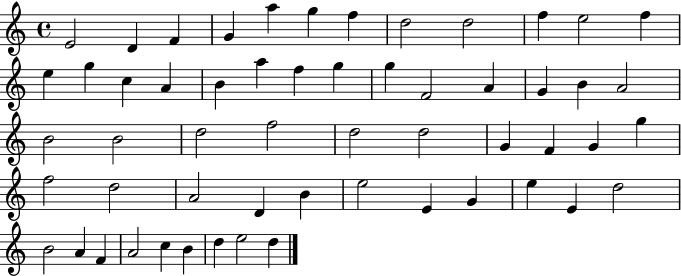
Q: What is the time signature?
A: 4/4